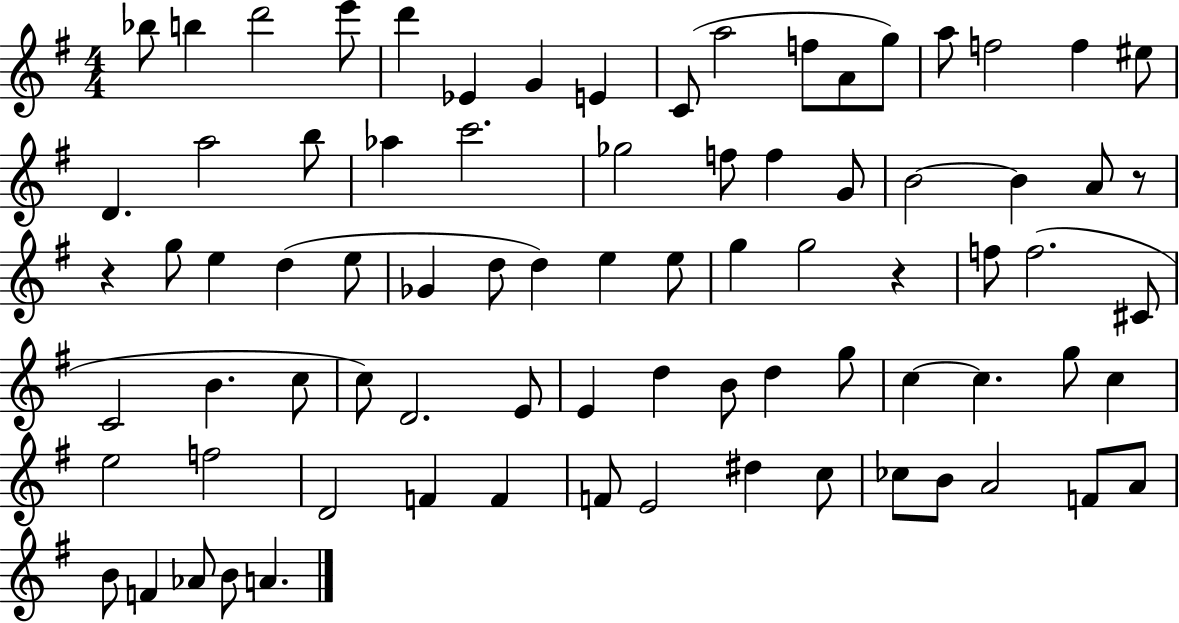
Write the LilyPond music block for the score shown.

{
  \clef treble
  \numericTimeSignature
  \time 4/4
  \key g \major
  bes''8 b''4 d'''2 e'''8 | d'''4 ees'4 g'4 e'4 | c'8( a''2 f''8 a'8 g''8) | a''8 f''2 f''4 eis''8 | \break d'4. a''2 b''8 | aes''4 c'''2. | ges''2 f''8 f''4 g'8 | b'2~ b'4 a'8 r8 | \break r4 g''8 e''4 d''4( e''8 | ges'4 d''8 d''4) e''4 e''8 | g''4 g''2 r4 | f''8 f''2.( cis'8 | \break c'2 b'4. c''8 | c''8) d'2. e'8 | e'4 d''4 b'8 d''4 g''8 | c''4~ c''4. g''8 c''4 | \break e''2 f''2 | d'2 f'4 f'4 | f'8 e'2 dis''4 c''8 | ces''8 b'8 a'2 f'8 a'8 | \break b'8 f'4 aes'8 b'8 a'4. | \bar "|."
}